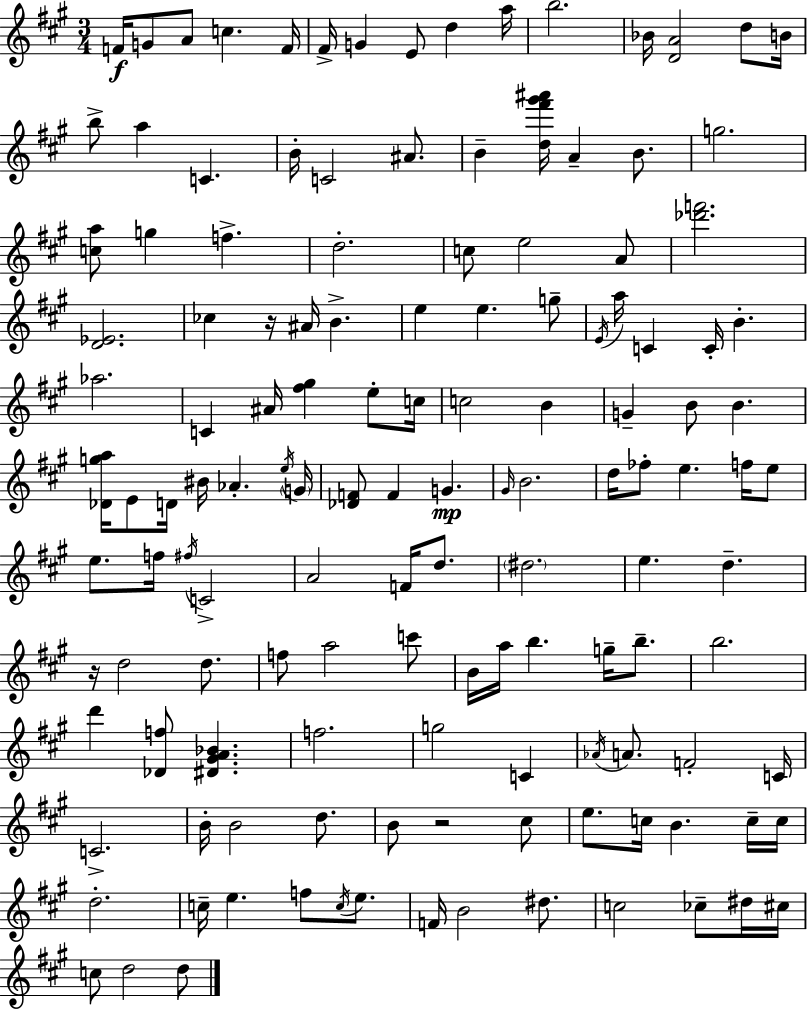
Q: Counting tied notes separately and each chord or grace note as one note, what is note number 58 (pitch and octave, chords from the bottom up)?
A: [Db4,G5,A5]